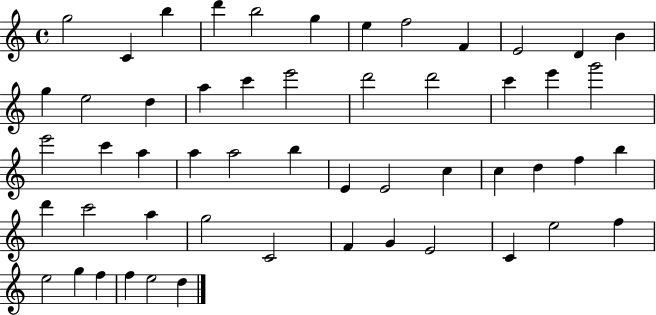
G5/h C4/q B5/q D6/q B5/h G5/q E5/q F5/h F4/q E4/h D4/q B4/q G5/q E5/h D5/q A5/q C6/q E6/h D6/h D6/h C6/q E6/q G6/h E6/h C6/q A5/q A5/q A5/h B5/q E4/q E4/h C5/q C5/q D5/q F5/q B5/q D6/q C6/h A5/q G5/h C4/h F4/q G4/q E4/h C4/q E5/h F5/q E5/h G5/q F5/q F5/q E5/h D5/q